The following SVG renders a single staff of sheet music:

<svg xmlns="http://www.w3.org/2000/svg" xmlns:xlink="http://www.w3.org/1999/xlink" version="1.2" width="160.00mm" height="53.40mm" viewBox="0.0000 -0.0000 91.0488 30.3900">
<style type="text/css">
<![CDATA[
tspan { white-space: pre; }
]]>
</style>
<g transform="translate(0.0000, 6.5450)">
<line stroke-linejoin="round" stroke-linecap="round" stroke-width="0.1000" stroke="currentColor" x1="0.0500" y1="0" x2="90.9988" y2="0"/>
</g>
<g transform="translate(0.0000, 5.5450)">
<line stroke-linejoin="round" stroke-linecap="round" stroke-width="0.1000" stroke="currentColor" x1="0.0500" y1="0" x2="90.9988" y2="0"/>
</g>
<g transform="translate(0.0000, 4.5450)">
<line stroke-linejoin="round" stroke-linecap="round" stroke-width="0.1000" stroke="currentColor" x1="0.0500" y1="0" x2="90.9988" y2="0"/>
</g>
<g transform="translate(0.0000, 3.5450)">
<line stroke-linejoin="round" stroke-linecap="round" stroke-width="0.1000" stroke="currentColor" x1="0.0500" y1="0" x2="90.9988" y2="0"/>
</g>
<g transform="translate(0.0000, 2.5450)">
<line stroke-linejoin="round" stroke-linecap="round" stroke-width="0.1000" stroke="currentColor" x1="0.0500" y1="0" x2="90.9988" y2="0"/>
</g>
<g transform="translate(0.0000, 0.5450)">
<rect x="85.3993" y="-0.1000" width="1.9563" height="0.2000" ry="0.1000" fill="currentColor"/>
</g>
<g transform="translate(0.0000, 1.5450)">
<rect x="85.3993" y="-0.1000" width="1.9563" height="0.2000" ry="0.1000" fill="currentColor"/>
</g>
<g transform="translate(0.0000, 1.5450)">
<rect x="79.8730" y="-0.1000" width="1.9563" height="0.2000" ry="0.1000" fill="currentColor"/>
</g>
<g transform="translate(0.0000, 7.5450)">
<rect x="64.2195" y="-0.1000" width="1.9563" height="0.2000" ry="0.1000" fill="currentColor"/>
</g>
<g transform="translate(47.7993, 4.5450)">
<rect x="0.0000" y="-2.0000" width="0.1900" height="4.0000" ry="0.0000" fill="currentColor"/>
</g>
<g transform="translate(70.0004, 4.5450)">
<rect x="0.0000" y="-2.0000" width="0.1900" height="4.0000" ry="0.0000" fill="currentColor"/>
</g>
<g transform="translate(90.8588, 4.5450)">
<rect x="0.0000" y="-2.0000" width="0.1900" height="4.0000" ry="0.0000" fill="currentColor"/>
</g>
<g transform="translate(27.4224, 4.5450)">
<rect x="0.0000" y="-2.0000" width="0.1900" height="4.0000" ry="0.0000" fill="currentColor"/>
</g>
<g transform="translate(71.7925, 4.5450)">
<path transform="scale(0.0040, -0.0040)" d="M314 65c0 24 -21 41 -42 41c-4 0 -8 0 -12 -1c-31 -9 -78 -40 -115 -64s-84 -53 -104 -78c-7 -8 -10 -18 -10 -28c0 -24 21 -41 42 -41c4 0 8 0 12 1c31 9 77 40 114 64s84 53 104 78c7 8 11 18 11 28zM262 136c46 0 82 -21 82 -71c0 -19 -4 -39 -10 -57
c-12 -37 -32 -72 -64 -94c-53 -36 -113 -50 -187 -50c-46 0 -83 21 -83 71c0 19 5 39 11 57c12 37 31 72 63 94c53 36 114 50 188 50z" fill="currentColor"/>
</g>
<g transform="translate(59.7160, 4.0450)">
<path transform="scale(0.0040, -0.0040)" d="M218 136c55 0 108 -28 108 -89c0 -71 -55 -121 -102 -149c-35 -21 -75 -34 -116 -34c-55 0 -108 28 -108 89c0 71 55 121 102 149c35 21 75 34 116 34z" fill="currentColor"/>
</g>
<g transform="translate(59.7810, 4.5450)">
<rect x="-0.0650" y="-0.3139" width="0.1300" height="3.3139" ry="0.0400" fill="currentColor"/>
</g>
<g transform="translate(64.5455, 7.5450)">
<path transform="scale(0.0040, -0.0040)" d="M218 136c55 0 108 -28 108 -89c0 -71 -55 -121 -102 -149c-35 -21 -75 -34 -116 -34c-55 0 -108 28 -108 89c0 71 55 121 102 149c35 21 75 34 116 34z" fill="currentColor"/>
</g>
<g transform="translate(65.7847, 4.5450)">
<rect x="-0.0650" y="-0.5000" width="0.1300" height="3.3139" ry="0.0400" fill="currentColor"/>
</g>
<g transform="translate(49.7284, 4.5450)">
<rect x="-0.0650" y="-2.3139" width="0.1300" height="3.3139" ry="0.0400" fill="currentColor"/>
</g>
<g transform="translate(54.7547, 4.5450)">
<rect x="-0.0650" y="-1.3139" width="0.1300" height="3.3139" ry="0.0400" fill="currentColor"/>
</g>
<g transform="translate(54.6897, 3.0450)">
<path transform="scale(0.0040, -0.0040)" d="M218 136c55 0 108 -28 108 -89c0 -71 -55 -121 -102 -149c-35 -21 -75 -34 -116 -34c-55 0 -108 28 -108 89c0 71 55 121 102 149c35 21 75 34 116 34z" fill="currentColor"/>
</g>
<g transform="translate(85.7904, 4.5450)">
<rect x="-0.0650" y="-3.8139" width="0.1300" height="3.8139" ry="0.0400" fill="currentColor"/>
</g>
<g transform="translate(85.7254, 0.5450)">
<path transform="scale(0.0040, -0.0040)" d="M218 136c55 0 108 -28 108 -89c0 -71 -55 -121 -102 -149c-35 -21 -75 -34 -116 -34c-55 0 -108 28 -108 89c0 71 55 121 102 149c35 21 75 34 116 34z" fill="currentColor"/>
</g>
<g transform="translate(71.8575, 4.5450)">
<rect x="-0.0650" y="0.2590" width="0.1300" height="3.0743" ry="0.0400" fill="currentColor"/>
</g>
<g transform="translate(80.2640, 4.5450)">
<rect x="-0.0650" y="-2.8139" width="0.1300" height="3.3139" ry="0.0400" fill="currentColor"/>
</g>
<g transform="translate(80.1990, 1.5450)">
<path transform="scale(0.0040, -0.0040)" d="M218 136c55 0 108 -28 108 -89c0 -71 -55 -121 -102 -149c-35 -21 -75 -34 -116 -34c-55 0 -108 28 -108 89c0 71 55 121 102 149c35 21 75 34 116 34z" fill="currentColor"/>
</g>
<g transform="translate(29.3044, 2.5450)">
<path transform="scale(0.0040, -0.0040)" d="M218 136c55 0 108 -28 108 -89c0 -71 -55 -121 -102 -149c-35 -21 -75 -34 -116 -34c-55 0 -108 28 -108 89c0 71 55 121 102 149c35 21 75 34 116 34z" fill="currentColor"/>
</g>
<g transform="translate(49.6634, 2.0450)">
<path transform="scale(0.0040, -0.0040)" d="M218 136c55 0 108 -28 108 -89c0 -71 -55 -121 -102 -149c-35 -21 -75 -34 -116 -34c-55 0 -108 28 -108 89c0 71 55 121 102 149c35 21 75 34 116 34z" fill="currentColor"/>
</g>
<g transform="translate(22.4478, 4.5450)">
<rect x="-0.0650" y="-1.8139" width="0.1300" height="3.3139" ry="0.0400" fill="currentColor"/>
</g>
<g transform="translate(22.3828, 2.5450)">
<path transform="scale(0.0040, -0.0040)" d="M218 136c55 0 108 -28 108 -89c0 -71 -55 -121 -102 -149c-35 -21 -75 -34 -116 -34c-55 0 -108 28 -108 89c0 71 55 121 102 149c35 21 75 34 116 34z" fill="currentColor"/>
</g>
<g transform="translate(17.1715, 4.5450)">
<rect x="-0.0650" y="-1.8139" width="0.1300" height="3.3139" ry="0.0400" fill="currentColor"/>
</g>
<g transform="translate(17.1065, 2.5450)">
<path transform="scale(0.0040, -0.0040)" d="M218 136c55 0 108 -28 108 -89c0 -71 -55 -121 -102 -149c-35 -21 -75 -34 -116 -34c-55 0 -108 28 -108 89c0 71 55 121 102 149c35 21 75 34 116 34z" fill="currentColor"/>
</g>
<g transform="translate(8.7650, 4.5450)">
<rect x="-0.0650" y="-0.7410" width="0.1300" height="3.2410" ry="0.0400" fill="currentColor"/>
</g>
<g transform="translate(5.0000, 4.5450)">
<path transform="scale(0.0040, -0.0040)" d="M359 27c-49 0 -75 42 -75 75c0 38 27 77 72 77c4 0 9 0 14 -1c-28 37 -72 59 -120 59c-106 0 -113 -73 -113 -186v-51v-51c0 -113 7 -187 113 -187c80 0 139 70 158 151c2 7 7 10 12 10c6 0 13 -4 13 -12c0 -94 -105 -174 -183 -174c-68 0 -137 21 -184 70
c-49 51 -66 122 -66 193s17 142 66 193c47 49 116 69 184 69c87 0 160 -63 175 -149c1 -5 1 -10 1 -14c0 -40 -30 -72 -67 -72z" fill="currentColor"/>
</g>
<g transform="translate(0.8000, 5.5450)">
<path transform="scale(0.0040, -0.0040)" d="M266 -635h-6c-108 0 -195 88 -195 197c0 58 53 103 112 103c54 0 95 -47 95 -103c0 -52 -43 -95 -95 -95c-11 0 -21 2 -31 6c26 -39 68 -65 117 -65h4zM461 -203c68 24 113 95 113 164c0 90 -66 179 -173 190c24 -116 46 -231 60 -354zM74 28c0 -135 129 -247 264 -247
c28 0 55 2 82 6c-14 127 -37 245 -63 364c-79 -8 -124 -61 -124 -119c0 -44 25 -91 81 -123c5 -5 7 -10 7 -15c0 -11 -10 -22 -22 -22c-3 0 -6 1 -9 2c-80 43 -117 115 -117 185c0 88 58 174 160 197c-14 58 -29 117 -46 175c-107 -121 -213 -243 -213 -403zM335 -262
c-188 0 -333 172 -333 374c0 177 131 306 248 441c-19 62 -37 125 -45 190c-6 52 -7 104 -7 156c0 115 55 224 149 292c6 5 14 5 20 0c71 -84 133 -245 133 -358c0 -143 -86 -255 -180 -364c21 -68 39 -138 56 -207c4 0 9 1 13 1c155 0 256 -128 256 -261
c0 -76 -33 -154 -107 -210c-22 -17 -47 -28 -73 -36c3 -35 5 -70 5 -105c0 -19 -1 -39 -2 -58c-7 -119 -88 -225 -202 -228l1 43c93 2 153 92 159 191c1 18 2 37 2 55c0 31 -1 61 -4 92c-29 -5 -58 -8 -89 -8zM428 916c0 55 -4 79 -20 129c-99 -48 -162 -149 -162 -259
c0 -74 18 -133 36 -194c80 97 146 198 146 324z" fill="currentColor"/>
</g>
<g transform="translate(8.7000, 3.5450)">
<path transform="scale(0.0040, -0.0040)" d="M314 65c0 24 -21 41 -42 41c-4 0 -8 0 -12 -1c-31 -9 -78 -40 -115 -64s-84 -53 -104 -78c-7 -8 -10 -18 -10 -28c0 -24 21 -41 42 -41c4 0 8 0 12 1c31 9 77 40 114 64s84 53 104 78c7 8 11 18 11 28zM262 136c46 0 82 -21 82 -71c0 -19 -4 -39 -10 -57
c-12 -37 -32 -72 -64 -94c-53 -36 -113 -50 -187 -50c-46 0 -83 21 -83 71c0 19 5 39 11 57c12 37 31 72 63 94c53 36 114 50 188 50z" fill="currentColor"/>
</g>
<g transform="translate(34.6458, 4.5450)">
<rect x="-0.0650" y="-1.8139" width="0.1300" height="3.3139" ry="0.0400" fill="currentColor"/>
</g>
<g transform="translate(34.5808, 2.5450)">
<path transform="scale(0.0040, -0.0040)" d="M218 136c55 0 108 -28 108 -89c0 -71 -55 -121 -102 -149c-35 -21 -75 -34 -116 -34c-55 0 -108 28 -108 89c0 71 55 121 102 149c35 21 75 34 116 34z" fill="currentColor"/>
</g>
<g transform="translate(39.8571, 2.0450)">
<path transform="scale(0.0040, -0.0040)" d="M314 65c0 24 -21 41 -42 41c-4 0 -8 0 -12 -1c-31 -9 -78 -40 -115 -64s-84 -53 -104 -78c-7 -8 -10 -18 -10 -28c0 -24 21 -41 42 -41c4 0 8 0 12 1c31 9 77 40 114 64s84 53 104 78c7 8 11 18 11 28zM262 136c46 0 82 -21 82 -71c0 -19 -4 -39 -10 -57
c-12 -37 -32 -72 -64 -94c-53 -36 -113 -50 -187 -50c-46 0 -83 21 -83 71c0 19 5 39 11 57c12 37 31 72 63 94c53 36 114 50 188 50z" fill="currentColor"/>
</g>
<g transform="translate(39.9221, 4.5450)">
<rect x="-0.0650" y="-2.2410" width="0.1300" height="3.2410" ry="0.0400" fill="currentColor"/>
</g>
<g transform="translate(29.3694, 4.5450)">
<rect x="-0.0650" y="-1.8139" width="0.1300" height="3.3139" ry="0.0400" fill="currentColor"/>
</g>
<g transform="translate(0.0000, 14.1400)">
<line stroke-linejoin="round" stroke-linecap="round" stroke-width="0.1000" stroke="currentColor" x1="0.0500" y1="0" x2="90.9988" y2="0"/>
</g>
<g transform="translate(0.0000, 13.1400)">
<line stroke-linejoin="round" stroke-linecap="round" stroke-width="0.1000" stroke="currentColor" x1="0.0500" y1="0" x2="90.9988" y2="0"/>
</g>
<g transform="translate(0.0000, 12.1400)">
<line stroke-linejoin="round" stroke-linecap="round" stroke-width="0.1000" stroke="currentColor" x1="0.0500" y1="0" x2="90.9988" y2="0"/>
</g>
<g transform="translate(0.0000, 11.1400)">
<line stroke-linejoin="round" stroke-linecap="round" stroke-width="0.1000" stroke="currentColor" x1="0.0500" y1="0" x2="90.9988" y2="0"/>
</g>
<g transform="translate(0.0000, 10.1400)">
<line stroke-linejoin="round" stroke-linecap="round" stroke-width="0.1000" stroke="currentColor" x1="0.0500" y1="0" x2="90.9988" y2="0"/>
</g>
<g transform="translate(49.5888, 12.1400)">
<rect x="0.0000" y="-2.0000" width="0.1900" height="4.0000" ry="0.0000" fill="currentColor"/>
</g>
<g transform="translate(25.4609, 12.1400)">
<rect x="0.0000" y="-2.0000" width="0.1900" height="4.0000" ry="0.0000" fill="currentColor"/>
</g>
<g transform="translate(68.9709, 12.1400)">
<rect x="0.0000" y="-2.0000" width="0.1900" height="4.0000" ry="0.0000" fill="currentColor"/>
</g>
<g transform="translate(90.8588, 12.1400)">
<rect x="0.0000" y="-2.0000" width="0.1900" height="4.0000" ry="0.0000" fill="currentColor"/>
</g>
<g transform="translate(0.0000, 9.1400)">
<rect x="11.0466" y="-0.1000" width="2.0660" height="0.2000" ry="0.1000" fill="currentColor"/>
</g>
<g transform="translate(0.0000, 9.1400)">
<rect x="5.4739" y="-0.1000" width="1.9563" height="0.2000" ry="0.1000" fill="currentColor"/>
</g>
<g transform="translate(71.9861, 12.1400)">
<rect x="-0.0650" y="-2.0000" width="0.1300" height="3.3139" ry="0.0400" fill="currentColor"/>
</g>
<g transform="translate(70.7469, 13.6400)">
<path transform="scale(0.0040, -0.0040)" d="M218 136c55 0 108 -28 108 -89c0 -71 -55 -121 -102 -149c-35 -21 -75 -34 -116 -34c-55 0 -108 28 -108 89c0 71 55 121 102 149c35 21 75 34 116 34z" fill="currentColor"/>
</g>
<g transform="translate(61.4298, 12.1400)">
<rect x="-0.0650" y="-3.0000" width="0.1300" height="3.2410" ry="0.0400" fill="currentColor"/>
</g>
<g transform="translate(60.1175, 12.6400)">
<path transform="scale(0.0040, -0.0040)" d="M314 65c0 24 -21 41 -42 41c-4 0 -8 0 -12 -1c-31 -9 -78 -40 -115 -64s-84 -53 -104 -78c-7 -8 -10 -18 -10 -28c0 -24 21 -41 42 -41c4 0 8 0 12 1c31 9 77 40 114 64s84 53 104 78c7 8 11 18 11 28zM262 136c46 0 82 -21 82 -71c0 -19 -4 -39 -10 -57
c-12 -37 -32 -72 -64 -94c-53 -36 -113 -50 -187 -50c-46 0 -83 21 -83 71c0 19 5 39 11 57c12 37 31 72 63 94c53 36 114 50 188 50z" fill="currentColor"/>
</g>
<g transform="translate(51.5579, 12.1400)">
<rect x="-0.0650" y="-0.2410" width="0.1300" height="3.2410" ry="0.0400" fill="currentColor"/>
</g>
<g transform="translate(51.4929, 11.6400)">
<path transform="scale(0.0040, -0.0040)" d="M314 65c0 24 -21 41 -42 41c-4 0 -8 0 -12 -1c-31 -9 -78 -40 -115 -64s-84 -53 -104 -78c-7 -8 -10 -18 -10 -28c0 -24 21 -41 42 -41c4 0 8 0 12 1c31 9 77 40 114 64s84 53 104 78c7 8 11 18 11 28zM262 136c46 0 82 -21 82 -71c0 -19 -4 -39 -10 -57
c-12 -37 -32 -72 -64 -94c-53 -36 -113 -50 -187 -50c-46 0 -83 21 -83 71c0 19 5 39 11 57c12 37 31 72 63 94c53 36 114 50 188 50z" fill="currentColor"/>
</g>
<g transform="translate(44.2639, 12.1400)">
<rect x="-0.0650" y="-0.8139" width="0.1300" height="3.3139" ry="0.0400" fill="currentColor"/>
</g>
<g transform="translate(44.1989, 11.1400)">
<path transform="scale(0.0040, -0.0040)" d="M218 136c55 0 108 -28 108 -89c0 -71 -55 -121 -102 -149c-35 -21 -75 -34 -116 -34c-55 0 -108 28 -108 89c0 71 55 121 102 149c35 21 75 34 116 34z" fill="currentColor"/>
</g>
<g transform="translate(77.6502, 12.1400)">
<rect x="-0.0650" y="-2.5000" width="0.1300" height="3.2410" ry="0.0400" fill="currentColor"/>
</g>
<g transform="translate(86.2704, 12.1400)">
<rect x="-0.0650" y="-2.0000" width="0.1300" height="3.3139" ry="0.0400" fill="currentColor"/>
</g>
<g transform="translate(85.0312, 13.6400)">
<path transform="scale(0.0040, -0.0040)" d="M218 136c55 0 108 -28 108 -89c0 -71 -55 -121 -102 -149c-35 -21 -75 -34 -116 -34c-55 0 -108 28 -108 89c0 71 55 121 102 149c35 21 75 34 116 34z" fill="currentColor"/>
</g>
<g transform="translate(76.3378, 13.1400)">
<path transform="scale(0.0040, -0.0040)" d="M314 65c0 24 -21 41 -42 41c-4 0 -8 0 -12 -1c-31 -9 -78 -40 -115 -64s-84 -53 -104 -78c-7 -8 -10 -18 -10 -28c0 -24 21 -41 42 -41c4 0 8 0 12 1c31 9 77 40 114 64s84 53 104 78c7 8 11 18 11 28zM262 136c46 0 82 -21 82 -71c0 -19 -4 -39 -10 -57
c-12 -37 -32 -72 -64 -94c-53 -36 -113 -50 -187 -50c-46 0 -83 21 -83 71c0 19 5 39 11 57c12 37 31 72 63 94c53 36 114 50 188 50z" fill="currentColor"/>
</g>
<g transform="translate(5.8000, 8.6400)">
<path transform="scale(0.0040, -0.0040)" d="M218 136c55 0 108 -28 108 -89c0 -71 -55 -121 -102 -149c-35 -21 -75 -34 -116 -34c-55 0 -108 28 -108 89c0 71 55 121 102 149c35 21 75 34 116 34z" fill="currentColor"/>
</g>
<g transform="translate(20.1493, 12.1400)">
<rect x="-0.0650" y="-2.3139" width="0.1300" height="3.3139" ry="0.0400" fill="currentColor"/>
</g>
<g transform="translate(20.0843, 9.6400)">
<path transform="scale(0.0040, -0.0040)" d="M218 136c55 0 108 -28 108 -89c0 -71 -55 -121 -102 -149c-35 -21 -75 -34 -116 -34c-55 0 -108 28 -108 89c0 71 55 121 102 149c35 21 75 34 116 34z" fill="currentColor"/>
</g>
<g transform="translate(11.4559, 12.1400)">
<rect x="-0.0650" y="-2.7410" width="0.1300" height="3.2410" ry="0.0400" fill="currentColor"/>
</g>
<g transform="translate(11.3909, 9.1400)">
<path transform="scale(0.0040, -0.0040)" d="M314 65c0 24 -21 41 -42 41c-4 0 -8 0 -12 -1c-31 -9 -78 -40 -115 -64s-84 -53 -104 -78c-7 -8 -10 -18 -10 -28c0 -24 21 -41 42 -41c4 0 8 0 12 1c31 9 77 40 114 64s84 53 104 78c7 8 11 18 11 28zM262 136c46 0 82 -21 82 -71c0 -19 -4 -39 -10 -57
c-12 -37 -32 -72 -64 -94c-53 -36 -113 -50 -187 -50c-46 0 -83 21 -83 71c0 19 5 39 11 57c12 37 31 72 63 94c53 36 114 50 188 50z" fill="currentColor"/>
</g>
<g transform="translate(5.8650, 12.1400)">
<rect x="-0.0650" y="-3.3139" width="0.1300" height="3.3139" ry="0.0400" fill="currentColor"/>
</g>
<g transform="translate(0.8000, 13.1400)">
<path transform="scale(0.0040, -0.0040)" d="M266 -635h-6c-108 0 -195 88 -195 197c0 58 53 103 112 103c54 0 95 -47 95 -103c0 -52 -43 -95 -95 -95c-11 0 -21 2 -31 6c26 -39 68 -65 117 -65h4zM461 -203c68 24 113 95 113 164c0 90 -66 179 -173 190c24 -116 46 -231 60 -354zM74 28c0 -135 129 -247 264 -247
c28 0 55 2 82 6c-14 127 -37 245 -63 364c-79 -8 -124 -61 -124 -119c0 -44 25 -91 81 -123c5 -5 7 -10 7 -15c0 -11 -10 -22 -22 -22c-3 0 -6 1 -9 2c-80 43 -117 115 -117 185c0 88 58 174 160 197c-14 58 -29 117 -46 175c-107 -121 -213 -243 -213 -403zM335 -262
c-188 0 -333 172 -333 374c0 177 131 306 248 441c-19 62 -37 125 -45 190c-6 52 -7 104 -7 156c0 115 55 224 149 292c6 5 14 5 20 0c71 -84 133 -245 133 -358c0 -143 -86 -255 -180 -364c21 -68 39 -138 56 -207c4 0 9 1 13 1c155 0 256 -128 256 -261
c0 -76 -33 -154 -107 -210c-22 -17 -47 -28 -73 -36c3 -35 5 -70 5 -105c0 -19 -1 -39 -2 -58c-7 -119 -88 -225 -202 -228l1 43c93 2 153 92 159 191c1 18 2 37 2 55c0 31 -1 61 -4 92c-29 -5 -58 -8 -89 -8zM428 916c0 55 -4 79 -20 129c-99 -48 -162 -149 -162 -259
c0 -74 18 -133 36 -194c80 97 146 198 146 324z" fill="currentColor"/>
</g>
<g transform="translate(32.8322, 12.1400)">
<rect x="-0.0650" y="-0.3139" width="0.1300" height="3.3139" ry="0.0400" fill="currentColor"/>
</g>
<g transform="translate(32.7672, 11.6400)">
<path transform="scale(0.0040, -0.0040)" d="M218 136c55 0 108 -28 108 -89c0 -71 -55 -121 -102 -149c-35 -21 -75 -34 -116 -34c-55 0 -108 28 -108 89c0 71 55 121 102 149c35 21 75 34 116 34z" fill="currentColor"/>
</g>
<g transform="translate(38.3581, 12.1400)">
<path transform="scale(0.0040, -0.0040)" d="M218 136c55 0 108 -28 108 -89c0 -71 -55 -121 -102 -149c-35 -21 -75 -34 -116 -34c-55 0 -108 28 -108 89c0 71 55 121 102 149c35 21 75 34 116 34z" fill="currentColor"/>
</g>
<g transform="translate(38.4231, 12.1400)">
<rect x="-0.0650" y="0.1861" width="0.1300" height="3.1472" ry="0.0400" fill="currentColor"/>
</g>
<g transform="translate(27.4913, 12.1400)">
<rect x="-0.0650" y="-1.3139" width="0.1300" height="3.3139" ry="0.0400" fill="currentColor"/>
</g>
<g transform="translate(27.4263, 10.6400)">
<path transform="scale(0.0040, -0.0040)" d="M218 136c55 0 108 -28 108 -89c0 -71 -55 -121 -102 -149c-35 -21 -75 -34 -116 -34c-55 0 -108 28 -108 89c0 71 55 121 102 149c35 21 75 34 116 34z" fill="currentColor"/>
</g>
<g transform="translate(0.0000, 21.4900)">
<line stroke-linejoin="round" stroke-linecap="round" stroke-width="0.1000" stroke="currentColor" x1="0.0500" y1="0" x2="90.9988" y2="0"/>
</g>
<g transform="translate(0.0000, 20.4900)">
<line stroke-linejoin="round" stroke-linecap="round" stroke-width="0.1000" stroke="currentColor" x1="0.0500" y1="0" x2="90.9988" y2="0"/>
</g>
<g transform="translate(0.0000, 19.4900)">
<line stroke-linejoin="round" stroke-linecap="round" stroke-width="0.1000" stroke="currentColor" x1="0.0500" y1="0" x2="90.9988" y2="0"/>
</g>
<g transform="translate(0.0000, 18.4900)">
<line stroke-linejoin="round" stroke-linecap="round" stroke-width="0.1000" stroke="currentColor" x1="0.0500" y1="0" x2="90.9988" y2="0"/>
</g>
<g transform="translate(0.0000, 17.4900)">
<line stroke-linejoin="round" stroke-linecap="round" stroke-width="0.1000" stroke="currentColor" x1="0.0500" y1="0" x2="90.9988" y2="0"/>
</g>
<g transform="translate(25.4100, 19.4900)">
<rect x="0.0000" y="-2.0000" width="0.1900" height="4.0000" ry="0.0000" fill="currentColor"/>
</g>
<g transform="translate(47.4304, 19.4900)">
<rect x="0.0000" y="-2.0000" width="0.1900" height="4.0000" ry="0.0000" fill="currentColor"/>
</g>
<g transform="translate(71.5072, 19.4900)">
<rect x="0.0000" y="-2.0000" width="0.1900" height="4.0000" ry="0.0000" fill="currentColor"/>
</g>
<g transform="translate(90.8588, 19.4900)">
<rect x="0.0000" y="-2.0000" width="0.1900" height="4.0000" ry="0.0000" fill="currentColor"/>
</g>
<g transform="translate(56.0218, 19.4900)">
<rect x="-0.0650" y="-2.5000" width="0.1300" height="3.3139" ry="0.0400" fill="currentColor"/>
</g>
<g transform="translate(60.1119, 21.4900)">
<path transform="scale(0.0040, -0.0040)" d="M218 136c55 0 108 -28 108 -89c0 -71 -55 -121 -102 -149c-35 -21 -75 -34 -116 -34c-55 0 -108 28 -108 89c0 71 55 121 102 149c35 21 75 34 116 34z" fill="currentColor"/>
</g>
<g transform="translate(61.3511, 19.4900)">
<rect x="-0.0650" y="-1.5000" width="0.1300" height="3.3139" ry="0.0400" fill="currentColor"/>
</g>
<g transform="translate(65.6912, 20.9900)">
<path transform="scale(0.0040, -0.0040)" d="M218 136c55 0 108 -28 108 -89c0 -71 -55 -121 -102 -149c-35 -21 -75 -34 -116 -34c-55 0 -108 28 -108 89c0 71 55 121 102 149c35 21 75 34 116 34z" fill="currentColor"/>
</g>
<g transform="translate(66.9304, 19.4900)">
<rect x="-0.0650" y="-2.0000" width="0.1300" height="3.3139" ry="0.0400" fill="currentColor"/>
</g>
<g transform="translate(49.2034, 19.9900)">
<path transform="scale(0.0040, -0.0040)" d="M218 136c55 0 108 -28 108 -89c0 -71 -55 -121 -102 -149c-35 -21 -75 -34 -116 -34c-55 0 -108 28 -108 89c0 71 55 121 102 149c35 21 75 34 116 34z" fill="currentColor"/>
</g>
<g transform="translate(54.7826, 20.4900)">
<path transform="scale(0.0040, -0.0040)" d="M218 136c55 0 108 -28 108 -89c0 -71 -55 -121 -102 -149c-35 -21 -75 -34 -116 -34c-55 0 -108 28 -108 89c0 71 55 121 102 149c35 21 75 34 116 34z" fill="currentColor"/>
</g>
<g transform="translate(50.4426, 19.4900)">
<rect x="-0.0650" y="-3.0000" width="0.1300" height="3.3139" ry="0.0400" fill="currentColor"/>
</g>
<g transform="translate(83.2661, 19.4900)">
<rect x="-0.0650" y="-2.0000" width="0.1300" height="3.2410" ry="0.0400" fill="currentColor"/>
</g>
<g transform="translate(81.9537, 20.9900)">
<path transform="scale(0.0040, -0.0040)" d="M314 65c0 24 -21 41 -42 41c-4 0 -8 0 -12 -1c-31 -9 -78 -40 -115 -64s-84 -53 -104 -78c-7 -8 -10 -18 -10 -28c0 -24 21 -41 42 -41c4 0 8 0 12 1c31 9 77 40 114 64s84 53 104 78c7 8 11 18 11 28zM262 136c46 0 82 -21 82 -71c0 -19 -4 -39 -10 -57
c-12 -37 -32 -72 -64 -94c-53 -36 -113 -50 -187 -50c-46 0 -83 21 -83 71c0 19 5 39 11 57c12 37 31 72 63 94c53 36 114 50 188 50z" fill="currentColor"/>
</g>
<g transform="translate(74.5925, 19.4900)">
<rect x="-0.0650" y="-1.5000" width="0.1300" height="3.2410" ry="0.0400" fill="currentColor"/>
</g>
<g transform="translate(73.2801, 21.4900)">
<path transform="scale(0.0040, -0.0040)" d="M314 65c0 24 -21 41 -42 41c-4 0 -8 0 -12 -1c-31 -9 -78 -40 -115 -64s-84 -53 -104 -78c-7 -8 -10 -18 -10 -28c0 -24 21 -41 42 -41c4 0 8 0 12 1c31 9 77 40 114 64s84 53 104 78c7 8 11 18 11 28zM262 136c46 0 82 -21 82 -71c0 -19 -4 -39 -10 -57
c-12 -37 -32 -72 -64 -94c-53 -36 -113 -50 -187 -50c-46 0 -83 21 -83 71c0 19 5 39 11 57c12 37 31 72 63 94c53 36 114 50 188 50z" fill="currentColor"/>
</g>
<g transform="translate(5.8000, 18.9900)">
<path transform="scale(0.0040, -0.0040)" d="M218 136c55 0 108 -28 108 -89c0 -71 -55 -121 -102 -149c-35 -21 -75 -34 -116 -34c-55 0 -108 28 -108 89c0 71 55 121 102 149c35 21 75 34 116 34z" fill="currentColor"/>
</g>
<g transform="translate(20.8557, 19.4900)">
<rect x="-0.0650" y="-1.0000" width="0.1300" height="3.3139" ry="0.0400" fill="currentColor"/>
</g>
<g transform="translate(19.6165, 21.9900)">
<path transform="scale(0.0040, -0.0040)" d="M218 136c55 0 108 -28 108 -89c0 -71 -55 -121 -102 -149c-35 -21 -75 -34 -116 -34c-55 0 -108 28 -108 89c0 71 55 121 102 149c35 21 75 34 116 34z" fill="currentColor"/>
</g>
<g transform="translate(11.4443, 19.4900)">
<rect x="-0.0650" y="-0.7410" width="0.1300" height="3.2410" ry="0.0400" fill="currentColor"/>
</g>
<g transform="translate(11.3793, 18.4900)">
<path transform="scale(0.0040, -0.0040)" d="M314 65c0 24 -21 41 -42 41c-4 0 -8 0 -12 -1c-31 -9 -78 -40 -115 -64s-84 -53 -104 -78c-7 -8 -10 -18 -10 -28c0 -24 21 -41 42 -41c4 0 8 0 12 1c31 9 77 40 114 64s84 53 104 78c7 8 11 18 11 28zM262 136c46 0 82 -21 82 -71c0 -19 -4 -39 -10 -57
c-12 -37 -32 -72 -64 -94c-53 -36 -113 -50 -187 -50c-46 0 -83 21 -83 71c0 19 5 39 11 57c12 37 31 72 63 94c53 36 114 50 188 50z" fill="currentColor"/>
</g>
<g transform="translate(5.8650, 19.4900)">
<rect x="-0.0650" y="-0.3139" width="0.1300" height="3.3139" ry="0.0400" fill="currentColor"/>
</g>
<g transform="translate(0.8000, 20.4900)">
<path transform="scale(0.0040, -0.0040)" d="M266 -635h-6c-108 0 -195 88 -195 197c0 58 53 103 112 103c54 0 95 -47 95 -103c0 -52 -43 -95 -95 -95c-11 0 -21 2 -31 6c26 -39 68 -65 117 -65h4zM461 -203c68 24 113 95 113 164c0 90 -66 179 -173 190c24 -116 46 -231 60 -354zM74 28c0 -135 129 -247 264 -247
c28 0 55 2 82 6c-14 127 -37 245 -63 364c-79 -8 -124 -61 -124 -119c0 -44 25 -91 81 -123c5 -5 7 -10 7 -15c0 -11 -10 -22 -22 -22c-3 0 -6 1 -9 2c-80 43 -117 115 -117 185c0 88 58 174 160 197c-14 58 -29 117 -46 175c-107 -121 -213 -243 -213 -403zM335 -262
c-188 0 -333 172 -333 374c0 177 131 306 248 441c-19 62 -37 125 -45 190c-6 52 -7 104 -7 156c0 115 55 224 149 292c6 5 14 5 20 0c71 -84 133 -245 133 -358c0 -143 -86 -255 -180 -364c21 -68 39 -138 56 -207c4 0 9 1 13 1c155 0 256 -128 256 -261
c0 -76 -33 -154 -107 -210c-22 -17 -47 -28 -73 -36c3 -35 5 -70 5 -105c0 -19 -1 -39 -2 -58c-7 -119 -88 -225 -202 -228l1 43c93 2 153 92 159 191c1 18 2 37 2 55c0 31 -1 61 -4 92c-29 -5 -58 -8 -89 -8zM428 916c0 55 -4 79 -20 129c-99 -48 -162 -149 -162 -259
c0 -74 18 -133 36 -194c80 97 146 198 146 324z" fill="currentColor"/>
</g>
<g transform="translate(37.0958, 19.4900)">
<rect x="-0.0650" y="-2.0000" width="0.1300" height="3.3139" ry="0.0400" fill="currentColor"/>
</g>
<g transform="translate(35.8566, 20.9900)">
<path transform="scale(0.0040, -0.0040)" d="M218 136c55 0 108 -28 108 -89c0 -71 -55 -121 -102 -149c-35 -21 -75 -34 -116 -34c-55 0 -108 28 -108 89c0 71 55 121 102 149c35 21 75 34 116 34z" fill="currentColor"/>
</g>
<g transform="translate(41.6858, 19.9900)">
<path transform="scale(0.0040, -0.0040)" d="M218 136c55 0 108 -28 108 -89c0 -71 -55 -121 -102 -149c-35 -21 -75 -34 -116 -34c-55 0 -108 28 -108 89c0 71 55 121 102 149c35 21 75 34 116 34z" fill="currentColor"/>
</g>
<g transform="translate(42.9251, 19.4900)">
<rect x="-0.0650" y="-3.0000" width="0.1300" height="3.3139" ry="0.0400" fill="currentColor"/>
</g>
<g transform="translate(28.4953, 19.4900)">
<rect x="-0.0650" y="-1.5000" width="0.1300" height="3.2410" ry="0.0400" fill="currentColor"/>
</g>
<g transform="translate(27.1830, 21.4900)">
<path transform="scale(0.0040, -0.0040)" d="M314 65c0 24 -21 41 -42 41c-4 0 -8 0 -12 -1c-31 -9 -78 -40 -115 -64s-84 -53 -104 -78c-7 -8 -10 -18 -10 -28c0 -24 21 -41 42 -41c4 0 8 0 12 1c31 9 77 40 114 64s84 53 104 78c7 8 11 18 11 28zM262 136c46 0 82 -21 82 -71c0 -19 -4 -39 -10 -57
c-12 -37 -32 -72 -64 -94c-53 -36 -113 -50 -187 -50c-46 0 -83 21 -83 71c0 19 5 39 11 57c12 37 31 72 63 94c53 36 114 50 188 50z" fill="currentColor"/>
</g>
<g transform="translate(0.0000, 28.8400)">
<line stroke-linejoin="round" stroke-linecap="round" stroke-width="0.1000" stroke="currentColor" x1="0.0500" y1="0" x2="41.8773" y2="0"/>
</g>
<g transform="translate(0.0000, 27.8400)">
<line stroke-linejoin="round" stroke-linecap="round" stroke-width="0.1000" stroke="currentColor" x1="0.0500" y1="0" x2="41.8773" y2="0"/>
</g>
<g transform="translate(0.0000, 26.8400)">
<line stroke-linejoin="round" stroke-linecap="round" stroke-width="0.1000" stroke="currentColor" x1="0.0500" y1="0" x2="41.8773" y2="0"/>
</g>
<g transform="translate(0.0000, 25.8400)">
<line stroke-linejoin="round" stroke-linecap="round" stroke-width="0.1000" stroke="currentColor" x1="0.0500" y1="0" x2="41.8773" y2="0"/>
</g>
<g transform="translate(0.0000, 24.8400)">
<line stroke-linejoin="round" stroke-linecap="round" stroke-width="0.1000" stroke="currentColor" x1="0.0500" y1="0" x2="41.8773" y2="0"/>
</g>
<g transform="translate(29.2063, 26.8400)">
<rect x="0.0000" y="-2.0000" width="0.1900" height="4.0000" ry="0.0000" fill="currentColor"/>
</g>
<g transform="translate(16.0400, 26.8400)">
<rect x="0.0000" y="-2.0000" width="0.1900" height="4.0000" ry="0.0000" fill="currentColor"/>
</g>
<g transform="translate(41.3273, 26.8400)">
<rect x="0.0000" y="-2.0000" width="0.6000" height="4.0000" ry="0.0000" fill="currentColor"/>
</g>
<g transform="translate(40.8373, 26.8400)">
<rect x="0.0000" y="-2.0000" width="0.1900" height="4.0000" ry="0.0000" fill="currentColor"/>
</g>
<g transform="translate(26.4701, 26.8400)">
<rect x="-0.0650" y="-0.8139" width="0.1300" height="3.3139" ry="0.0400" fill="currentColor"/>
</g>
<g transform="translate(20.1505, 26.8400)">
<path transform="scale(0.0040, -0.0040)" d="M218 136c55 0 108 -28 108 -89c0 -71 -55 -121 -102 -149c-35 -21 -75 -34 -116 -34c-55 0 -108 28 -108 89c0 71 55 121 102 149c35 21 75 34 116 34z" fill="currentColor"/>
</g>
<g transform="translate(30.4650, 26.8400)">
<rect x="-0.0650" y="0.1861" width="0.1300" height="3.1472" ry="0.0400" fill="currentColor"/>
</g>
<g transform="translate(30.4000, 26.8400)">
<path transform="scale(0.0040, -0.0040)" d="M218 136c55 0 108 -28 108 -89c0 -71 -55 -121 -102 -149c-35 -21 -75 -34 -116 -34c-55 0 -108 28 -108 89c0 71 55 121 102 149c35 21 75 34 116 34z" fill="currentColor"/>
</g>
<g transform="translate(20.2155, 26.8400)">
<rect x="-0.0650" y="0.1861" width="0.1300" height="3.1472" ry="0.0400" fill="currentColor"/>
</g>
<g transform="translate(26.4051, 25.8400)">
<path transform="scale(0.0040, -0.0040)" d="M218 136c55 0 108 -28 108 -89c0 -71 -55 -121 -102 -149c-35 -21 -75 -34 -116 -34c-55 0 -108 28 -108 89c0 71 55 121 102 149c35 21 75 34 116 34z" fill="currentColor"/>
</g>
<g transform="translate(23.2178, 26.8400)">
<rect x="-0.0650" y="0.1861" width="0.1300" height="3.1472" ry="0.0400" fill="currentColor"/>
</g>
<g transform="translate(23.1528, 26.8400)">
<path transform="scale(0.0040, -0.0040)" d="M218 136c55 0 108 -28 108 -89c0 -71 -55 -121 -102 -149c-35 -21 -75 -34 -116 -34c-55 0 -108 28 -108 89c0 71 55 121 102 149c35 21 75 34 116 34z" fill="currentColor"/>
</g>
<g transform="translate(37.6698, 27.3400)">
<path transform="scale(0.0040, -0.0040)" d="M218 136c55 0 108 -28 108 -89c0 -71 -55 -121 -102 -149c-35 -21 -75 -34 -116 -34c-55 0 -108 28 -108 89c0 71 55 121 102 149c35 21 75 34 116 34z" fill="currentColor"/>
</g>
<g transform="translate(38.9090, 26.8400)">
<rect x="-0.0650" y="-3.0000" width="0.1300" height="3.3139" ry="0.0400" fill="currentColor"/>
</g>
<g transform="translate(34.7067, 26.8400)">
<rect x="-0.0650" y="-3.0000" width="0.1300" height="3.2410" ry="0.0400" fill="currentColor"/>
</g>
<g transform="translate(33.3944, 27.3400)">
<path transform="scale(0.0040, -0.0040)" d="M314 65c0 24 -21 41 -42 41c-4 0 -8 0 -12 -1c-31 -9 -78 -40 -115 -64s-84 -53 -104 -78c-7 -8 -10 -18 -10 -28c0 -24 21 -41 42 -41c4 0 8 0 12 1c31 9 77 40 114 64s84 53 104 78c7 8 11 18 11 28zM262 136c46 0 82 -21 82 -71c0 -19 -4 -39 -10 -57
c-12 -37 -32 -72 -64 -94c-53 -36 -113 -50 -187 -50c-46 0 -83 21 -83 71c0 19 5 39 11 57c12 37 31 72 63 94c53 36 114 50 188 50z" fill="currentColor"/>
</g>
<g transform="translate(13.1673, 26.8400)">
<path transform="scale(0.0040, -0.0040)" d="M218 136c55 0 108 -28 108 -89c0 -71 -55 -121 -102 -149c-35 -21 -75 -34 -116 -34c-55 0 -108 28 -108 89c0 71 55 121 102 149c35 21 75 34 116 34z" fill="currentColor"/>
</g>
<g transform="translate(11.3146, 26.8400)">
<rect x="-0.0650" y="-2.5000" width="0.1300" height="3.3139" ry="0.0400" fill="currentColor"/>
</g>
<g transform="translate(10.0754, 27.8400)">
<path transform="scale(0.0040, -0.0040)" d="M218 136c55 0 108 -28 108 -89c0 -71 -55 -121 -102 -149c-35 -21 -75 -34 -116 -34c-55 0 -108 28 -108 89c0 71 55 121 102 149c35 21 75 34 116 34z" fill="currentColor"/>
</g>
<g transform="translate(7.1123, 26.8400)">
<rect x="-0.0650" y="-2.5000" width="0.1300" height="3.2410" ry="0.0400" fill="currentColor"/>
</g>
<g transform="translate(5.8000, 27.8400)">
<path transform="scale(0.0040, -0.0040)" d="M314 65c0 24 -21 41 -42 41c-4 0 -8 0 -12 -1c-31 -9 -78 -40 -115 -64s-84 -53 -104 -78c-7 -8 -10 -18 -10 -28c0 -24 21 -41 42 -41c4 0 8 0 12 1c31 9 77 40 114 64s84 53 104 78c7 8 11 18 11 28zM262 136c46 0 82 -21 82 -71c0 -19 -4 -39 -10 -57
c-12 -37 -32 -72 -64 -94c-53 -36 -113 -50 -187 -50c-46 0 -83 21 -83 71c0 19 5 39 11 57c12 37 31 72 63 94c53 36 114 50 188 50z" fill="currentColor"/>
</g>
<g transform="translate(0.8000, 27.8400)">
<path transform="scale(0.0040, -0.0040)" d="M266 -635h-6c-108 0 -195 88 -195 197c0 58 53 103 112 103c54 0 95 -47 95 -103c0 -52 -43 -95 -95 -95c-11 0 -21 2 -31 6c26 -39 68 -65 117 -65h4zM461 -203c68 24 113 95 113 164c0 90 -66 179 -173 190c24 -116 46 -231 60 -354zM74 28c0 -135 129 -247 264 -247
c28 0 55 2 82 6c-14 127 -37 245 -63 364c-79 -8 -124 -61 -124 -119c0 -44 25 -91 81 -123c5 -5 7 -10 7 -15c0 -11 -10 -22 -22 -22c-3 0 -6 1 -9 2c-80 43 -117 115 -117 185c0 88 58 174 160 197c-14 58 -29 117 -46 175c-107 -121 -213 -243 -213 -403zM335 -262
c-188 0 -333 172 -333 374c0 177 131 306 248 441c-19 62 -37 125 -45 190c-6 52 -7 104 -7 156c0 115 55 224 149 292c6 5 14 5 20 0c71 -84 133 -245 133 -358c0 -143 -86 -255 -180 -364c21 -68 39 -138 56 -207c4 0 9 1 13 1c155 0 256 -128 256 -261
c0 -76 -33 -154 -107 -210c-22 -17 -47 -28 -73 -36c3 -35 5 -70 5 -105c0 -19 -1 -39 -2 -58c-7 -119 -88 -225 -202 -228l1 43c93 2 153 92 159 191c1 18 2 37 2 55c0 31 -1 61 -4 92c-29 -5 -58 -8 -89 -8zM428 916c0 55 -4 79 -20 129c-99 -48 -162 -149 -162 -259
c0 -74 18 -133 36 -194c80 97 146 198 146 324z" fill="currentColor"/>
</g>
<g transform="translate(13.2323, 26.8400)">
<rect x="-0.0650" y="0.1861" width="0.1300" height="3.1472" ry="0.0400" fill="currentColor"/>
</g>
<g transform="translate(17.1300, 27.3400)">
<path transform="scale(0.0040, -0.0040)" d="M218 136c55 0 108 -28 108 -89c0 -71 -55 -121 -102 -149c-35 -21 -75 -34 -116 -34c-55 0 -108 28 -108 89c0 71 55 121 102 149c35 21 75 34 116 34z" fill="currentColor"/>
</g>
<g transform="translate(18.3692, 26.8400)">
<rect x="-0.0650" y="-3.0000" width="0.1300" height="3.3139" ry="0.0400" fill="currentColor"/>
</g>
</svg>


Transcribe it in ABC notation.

X:1
T:
M:C
L:1/8
K:C
d4 f2 f2 | f2 f2 g4 | g2 e2 c2 C2 | B4 a2 c'2 |
b2 a4 g2 | e2 c2 B2 d2 | c4 A4 | F2 G4 F2 |
c2 d4 D2 | E4 F2 A2 | A2 G2 E2 F2 | E4 F4 |
G4 G2 B2 | A2 B2 B2 d2 | B2 A4 A2 |]